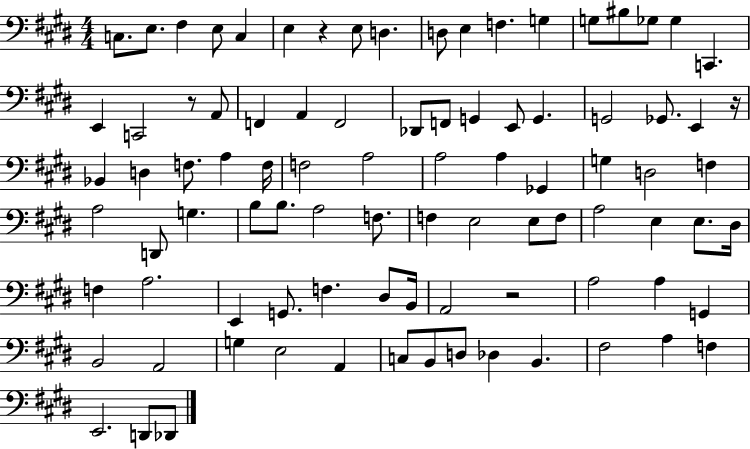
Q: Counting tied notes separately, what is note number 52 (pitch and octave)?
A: F3